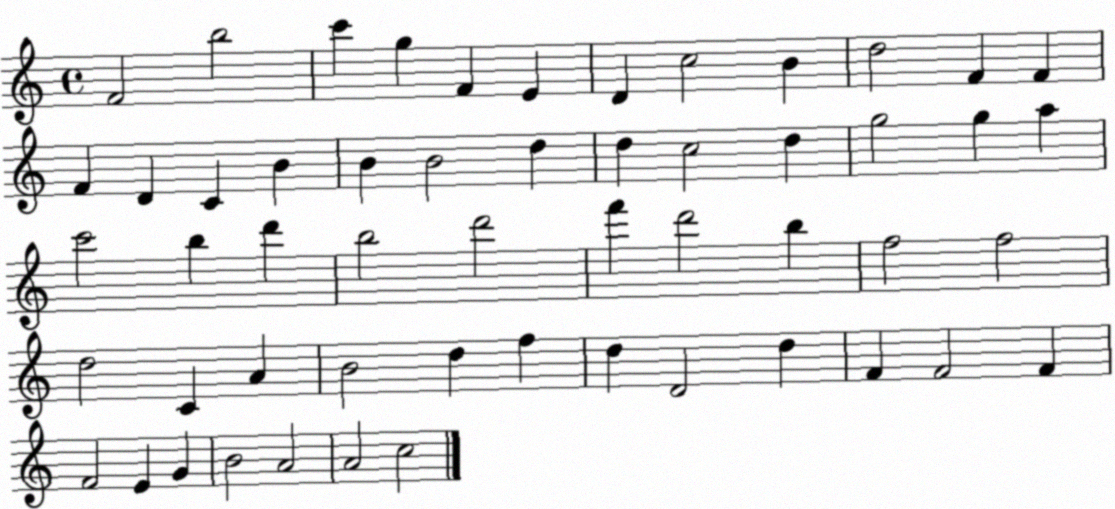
X:1
T:
M:C
L:1/8
K:C
F4 b4 | c'2 g2 F2 E2 | D2 c4 B2 | d4 F2 F2 |
F2 D2 C2 B2 | B2 B4 d2 | d2 c4 d2 | g4 g2 a2 |
c'4 b2 d'2 | b4 d'4 | f'2 d'4 b2 | f4 f4 |
d4 C2 A2 | B4 d2 f2 | d2 D4 d2 | F2 F4 F2 |
F4 E2 G2 | B4 A4 | A4 c4 |]